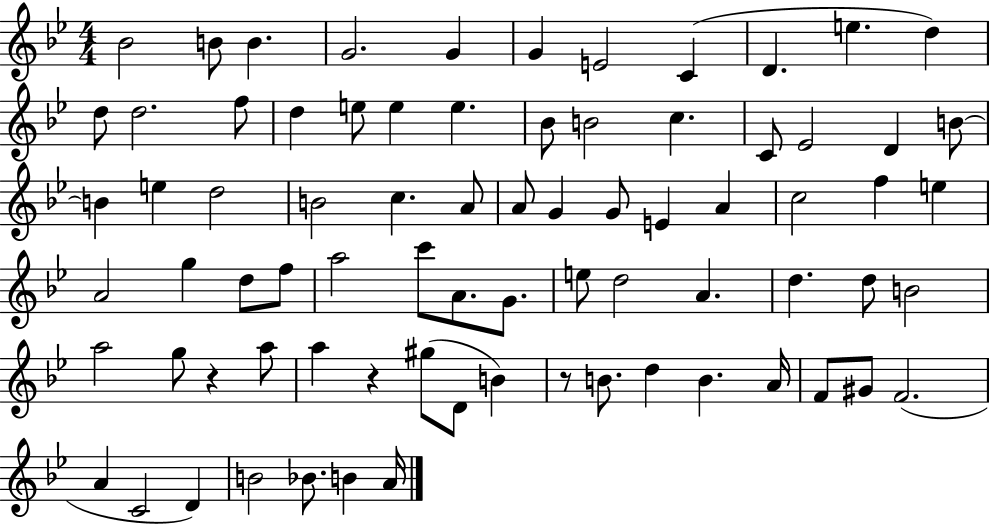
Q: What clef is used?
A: treble